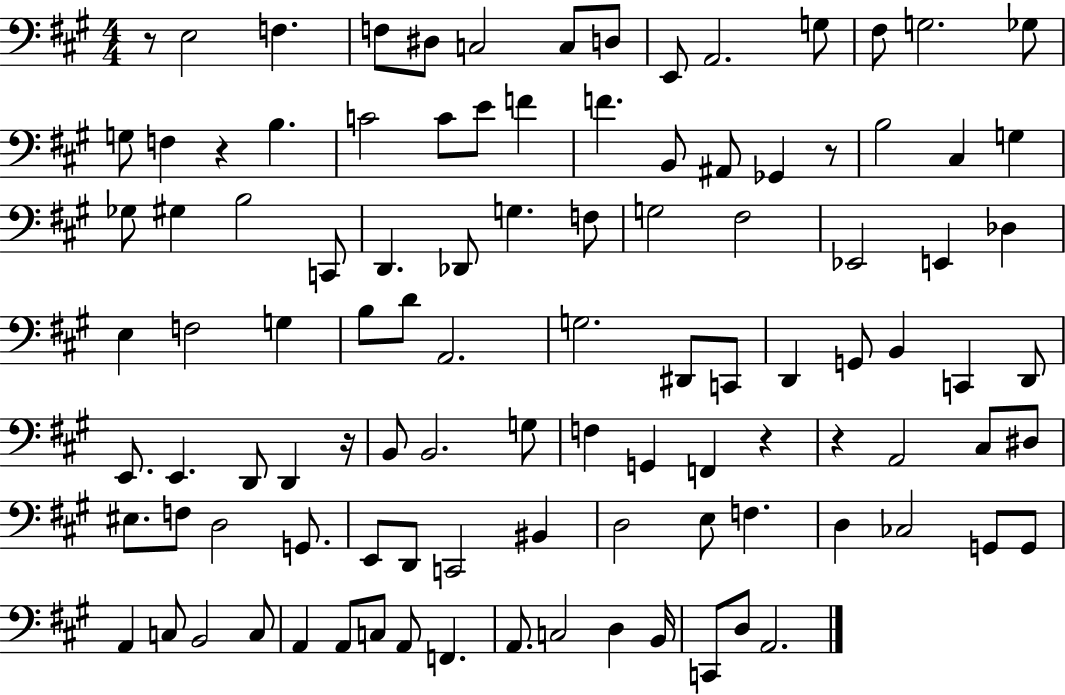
{
  \clef bass
  \numericTimeSignature
  \time 4/4
  \key a \major
  r8 e2 f4. | f8 dis8 c2 c8 d8 | e,8 a,2. g8 | fis8 g2. ges8 | \break g8 f4 r4 b4. | c'2 c'8 e'8 f'4 | f'4. b,8 ais,8 ges,4 r8 | b2 cis4 g4 | \break ges8 gis4 b2 c,8 | d,4. des,8 g4. f8 | g2 fis2 | ees,2 e,4 des4 | \break e4 f2 g4 | b8 d'8 a,2. | g2. dis,8 c,8 | d,4 g,8 b,4 c,4 d,8 | \break e,8. e,4. d,8 d,4 r16 | b,8 b,2. g8 | f4 g,4 f,4 r4 | r4 a,2 cis8 dis8 | \break eis8. f8 d2 g,8. | e,8 d,8 c,2 bis,4 | d2 e8 f4. | d4 ces2 g,8 g,8 | \break a,4 c8 b,2 c8 | a,4 a,8 c8 a,8 f,4. | a,8. c2 d4 b,16 | c,8 d8 a,2. | \break \bar "|."
}